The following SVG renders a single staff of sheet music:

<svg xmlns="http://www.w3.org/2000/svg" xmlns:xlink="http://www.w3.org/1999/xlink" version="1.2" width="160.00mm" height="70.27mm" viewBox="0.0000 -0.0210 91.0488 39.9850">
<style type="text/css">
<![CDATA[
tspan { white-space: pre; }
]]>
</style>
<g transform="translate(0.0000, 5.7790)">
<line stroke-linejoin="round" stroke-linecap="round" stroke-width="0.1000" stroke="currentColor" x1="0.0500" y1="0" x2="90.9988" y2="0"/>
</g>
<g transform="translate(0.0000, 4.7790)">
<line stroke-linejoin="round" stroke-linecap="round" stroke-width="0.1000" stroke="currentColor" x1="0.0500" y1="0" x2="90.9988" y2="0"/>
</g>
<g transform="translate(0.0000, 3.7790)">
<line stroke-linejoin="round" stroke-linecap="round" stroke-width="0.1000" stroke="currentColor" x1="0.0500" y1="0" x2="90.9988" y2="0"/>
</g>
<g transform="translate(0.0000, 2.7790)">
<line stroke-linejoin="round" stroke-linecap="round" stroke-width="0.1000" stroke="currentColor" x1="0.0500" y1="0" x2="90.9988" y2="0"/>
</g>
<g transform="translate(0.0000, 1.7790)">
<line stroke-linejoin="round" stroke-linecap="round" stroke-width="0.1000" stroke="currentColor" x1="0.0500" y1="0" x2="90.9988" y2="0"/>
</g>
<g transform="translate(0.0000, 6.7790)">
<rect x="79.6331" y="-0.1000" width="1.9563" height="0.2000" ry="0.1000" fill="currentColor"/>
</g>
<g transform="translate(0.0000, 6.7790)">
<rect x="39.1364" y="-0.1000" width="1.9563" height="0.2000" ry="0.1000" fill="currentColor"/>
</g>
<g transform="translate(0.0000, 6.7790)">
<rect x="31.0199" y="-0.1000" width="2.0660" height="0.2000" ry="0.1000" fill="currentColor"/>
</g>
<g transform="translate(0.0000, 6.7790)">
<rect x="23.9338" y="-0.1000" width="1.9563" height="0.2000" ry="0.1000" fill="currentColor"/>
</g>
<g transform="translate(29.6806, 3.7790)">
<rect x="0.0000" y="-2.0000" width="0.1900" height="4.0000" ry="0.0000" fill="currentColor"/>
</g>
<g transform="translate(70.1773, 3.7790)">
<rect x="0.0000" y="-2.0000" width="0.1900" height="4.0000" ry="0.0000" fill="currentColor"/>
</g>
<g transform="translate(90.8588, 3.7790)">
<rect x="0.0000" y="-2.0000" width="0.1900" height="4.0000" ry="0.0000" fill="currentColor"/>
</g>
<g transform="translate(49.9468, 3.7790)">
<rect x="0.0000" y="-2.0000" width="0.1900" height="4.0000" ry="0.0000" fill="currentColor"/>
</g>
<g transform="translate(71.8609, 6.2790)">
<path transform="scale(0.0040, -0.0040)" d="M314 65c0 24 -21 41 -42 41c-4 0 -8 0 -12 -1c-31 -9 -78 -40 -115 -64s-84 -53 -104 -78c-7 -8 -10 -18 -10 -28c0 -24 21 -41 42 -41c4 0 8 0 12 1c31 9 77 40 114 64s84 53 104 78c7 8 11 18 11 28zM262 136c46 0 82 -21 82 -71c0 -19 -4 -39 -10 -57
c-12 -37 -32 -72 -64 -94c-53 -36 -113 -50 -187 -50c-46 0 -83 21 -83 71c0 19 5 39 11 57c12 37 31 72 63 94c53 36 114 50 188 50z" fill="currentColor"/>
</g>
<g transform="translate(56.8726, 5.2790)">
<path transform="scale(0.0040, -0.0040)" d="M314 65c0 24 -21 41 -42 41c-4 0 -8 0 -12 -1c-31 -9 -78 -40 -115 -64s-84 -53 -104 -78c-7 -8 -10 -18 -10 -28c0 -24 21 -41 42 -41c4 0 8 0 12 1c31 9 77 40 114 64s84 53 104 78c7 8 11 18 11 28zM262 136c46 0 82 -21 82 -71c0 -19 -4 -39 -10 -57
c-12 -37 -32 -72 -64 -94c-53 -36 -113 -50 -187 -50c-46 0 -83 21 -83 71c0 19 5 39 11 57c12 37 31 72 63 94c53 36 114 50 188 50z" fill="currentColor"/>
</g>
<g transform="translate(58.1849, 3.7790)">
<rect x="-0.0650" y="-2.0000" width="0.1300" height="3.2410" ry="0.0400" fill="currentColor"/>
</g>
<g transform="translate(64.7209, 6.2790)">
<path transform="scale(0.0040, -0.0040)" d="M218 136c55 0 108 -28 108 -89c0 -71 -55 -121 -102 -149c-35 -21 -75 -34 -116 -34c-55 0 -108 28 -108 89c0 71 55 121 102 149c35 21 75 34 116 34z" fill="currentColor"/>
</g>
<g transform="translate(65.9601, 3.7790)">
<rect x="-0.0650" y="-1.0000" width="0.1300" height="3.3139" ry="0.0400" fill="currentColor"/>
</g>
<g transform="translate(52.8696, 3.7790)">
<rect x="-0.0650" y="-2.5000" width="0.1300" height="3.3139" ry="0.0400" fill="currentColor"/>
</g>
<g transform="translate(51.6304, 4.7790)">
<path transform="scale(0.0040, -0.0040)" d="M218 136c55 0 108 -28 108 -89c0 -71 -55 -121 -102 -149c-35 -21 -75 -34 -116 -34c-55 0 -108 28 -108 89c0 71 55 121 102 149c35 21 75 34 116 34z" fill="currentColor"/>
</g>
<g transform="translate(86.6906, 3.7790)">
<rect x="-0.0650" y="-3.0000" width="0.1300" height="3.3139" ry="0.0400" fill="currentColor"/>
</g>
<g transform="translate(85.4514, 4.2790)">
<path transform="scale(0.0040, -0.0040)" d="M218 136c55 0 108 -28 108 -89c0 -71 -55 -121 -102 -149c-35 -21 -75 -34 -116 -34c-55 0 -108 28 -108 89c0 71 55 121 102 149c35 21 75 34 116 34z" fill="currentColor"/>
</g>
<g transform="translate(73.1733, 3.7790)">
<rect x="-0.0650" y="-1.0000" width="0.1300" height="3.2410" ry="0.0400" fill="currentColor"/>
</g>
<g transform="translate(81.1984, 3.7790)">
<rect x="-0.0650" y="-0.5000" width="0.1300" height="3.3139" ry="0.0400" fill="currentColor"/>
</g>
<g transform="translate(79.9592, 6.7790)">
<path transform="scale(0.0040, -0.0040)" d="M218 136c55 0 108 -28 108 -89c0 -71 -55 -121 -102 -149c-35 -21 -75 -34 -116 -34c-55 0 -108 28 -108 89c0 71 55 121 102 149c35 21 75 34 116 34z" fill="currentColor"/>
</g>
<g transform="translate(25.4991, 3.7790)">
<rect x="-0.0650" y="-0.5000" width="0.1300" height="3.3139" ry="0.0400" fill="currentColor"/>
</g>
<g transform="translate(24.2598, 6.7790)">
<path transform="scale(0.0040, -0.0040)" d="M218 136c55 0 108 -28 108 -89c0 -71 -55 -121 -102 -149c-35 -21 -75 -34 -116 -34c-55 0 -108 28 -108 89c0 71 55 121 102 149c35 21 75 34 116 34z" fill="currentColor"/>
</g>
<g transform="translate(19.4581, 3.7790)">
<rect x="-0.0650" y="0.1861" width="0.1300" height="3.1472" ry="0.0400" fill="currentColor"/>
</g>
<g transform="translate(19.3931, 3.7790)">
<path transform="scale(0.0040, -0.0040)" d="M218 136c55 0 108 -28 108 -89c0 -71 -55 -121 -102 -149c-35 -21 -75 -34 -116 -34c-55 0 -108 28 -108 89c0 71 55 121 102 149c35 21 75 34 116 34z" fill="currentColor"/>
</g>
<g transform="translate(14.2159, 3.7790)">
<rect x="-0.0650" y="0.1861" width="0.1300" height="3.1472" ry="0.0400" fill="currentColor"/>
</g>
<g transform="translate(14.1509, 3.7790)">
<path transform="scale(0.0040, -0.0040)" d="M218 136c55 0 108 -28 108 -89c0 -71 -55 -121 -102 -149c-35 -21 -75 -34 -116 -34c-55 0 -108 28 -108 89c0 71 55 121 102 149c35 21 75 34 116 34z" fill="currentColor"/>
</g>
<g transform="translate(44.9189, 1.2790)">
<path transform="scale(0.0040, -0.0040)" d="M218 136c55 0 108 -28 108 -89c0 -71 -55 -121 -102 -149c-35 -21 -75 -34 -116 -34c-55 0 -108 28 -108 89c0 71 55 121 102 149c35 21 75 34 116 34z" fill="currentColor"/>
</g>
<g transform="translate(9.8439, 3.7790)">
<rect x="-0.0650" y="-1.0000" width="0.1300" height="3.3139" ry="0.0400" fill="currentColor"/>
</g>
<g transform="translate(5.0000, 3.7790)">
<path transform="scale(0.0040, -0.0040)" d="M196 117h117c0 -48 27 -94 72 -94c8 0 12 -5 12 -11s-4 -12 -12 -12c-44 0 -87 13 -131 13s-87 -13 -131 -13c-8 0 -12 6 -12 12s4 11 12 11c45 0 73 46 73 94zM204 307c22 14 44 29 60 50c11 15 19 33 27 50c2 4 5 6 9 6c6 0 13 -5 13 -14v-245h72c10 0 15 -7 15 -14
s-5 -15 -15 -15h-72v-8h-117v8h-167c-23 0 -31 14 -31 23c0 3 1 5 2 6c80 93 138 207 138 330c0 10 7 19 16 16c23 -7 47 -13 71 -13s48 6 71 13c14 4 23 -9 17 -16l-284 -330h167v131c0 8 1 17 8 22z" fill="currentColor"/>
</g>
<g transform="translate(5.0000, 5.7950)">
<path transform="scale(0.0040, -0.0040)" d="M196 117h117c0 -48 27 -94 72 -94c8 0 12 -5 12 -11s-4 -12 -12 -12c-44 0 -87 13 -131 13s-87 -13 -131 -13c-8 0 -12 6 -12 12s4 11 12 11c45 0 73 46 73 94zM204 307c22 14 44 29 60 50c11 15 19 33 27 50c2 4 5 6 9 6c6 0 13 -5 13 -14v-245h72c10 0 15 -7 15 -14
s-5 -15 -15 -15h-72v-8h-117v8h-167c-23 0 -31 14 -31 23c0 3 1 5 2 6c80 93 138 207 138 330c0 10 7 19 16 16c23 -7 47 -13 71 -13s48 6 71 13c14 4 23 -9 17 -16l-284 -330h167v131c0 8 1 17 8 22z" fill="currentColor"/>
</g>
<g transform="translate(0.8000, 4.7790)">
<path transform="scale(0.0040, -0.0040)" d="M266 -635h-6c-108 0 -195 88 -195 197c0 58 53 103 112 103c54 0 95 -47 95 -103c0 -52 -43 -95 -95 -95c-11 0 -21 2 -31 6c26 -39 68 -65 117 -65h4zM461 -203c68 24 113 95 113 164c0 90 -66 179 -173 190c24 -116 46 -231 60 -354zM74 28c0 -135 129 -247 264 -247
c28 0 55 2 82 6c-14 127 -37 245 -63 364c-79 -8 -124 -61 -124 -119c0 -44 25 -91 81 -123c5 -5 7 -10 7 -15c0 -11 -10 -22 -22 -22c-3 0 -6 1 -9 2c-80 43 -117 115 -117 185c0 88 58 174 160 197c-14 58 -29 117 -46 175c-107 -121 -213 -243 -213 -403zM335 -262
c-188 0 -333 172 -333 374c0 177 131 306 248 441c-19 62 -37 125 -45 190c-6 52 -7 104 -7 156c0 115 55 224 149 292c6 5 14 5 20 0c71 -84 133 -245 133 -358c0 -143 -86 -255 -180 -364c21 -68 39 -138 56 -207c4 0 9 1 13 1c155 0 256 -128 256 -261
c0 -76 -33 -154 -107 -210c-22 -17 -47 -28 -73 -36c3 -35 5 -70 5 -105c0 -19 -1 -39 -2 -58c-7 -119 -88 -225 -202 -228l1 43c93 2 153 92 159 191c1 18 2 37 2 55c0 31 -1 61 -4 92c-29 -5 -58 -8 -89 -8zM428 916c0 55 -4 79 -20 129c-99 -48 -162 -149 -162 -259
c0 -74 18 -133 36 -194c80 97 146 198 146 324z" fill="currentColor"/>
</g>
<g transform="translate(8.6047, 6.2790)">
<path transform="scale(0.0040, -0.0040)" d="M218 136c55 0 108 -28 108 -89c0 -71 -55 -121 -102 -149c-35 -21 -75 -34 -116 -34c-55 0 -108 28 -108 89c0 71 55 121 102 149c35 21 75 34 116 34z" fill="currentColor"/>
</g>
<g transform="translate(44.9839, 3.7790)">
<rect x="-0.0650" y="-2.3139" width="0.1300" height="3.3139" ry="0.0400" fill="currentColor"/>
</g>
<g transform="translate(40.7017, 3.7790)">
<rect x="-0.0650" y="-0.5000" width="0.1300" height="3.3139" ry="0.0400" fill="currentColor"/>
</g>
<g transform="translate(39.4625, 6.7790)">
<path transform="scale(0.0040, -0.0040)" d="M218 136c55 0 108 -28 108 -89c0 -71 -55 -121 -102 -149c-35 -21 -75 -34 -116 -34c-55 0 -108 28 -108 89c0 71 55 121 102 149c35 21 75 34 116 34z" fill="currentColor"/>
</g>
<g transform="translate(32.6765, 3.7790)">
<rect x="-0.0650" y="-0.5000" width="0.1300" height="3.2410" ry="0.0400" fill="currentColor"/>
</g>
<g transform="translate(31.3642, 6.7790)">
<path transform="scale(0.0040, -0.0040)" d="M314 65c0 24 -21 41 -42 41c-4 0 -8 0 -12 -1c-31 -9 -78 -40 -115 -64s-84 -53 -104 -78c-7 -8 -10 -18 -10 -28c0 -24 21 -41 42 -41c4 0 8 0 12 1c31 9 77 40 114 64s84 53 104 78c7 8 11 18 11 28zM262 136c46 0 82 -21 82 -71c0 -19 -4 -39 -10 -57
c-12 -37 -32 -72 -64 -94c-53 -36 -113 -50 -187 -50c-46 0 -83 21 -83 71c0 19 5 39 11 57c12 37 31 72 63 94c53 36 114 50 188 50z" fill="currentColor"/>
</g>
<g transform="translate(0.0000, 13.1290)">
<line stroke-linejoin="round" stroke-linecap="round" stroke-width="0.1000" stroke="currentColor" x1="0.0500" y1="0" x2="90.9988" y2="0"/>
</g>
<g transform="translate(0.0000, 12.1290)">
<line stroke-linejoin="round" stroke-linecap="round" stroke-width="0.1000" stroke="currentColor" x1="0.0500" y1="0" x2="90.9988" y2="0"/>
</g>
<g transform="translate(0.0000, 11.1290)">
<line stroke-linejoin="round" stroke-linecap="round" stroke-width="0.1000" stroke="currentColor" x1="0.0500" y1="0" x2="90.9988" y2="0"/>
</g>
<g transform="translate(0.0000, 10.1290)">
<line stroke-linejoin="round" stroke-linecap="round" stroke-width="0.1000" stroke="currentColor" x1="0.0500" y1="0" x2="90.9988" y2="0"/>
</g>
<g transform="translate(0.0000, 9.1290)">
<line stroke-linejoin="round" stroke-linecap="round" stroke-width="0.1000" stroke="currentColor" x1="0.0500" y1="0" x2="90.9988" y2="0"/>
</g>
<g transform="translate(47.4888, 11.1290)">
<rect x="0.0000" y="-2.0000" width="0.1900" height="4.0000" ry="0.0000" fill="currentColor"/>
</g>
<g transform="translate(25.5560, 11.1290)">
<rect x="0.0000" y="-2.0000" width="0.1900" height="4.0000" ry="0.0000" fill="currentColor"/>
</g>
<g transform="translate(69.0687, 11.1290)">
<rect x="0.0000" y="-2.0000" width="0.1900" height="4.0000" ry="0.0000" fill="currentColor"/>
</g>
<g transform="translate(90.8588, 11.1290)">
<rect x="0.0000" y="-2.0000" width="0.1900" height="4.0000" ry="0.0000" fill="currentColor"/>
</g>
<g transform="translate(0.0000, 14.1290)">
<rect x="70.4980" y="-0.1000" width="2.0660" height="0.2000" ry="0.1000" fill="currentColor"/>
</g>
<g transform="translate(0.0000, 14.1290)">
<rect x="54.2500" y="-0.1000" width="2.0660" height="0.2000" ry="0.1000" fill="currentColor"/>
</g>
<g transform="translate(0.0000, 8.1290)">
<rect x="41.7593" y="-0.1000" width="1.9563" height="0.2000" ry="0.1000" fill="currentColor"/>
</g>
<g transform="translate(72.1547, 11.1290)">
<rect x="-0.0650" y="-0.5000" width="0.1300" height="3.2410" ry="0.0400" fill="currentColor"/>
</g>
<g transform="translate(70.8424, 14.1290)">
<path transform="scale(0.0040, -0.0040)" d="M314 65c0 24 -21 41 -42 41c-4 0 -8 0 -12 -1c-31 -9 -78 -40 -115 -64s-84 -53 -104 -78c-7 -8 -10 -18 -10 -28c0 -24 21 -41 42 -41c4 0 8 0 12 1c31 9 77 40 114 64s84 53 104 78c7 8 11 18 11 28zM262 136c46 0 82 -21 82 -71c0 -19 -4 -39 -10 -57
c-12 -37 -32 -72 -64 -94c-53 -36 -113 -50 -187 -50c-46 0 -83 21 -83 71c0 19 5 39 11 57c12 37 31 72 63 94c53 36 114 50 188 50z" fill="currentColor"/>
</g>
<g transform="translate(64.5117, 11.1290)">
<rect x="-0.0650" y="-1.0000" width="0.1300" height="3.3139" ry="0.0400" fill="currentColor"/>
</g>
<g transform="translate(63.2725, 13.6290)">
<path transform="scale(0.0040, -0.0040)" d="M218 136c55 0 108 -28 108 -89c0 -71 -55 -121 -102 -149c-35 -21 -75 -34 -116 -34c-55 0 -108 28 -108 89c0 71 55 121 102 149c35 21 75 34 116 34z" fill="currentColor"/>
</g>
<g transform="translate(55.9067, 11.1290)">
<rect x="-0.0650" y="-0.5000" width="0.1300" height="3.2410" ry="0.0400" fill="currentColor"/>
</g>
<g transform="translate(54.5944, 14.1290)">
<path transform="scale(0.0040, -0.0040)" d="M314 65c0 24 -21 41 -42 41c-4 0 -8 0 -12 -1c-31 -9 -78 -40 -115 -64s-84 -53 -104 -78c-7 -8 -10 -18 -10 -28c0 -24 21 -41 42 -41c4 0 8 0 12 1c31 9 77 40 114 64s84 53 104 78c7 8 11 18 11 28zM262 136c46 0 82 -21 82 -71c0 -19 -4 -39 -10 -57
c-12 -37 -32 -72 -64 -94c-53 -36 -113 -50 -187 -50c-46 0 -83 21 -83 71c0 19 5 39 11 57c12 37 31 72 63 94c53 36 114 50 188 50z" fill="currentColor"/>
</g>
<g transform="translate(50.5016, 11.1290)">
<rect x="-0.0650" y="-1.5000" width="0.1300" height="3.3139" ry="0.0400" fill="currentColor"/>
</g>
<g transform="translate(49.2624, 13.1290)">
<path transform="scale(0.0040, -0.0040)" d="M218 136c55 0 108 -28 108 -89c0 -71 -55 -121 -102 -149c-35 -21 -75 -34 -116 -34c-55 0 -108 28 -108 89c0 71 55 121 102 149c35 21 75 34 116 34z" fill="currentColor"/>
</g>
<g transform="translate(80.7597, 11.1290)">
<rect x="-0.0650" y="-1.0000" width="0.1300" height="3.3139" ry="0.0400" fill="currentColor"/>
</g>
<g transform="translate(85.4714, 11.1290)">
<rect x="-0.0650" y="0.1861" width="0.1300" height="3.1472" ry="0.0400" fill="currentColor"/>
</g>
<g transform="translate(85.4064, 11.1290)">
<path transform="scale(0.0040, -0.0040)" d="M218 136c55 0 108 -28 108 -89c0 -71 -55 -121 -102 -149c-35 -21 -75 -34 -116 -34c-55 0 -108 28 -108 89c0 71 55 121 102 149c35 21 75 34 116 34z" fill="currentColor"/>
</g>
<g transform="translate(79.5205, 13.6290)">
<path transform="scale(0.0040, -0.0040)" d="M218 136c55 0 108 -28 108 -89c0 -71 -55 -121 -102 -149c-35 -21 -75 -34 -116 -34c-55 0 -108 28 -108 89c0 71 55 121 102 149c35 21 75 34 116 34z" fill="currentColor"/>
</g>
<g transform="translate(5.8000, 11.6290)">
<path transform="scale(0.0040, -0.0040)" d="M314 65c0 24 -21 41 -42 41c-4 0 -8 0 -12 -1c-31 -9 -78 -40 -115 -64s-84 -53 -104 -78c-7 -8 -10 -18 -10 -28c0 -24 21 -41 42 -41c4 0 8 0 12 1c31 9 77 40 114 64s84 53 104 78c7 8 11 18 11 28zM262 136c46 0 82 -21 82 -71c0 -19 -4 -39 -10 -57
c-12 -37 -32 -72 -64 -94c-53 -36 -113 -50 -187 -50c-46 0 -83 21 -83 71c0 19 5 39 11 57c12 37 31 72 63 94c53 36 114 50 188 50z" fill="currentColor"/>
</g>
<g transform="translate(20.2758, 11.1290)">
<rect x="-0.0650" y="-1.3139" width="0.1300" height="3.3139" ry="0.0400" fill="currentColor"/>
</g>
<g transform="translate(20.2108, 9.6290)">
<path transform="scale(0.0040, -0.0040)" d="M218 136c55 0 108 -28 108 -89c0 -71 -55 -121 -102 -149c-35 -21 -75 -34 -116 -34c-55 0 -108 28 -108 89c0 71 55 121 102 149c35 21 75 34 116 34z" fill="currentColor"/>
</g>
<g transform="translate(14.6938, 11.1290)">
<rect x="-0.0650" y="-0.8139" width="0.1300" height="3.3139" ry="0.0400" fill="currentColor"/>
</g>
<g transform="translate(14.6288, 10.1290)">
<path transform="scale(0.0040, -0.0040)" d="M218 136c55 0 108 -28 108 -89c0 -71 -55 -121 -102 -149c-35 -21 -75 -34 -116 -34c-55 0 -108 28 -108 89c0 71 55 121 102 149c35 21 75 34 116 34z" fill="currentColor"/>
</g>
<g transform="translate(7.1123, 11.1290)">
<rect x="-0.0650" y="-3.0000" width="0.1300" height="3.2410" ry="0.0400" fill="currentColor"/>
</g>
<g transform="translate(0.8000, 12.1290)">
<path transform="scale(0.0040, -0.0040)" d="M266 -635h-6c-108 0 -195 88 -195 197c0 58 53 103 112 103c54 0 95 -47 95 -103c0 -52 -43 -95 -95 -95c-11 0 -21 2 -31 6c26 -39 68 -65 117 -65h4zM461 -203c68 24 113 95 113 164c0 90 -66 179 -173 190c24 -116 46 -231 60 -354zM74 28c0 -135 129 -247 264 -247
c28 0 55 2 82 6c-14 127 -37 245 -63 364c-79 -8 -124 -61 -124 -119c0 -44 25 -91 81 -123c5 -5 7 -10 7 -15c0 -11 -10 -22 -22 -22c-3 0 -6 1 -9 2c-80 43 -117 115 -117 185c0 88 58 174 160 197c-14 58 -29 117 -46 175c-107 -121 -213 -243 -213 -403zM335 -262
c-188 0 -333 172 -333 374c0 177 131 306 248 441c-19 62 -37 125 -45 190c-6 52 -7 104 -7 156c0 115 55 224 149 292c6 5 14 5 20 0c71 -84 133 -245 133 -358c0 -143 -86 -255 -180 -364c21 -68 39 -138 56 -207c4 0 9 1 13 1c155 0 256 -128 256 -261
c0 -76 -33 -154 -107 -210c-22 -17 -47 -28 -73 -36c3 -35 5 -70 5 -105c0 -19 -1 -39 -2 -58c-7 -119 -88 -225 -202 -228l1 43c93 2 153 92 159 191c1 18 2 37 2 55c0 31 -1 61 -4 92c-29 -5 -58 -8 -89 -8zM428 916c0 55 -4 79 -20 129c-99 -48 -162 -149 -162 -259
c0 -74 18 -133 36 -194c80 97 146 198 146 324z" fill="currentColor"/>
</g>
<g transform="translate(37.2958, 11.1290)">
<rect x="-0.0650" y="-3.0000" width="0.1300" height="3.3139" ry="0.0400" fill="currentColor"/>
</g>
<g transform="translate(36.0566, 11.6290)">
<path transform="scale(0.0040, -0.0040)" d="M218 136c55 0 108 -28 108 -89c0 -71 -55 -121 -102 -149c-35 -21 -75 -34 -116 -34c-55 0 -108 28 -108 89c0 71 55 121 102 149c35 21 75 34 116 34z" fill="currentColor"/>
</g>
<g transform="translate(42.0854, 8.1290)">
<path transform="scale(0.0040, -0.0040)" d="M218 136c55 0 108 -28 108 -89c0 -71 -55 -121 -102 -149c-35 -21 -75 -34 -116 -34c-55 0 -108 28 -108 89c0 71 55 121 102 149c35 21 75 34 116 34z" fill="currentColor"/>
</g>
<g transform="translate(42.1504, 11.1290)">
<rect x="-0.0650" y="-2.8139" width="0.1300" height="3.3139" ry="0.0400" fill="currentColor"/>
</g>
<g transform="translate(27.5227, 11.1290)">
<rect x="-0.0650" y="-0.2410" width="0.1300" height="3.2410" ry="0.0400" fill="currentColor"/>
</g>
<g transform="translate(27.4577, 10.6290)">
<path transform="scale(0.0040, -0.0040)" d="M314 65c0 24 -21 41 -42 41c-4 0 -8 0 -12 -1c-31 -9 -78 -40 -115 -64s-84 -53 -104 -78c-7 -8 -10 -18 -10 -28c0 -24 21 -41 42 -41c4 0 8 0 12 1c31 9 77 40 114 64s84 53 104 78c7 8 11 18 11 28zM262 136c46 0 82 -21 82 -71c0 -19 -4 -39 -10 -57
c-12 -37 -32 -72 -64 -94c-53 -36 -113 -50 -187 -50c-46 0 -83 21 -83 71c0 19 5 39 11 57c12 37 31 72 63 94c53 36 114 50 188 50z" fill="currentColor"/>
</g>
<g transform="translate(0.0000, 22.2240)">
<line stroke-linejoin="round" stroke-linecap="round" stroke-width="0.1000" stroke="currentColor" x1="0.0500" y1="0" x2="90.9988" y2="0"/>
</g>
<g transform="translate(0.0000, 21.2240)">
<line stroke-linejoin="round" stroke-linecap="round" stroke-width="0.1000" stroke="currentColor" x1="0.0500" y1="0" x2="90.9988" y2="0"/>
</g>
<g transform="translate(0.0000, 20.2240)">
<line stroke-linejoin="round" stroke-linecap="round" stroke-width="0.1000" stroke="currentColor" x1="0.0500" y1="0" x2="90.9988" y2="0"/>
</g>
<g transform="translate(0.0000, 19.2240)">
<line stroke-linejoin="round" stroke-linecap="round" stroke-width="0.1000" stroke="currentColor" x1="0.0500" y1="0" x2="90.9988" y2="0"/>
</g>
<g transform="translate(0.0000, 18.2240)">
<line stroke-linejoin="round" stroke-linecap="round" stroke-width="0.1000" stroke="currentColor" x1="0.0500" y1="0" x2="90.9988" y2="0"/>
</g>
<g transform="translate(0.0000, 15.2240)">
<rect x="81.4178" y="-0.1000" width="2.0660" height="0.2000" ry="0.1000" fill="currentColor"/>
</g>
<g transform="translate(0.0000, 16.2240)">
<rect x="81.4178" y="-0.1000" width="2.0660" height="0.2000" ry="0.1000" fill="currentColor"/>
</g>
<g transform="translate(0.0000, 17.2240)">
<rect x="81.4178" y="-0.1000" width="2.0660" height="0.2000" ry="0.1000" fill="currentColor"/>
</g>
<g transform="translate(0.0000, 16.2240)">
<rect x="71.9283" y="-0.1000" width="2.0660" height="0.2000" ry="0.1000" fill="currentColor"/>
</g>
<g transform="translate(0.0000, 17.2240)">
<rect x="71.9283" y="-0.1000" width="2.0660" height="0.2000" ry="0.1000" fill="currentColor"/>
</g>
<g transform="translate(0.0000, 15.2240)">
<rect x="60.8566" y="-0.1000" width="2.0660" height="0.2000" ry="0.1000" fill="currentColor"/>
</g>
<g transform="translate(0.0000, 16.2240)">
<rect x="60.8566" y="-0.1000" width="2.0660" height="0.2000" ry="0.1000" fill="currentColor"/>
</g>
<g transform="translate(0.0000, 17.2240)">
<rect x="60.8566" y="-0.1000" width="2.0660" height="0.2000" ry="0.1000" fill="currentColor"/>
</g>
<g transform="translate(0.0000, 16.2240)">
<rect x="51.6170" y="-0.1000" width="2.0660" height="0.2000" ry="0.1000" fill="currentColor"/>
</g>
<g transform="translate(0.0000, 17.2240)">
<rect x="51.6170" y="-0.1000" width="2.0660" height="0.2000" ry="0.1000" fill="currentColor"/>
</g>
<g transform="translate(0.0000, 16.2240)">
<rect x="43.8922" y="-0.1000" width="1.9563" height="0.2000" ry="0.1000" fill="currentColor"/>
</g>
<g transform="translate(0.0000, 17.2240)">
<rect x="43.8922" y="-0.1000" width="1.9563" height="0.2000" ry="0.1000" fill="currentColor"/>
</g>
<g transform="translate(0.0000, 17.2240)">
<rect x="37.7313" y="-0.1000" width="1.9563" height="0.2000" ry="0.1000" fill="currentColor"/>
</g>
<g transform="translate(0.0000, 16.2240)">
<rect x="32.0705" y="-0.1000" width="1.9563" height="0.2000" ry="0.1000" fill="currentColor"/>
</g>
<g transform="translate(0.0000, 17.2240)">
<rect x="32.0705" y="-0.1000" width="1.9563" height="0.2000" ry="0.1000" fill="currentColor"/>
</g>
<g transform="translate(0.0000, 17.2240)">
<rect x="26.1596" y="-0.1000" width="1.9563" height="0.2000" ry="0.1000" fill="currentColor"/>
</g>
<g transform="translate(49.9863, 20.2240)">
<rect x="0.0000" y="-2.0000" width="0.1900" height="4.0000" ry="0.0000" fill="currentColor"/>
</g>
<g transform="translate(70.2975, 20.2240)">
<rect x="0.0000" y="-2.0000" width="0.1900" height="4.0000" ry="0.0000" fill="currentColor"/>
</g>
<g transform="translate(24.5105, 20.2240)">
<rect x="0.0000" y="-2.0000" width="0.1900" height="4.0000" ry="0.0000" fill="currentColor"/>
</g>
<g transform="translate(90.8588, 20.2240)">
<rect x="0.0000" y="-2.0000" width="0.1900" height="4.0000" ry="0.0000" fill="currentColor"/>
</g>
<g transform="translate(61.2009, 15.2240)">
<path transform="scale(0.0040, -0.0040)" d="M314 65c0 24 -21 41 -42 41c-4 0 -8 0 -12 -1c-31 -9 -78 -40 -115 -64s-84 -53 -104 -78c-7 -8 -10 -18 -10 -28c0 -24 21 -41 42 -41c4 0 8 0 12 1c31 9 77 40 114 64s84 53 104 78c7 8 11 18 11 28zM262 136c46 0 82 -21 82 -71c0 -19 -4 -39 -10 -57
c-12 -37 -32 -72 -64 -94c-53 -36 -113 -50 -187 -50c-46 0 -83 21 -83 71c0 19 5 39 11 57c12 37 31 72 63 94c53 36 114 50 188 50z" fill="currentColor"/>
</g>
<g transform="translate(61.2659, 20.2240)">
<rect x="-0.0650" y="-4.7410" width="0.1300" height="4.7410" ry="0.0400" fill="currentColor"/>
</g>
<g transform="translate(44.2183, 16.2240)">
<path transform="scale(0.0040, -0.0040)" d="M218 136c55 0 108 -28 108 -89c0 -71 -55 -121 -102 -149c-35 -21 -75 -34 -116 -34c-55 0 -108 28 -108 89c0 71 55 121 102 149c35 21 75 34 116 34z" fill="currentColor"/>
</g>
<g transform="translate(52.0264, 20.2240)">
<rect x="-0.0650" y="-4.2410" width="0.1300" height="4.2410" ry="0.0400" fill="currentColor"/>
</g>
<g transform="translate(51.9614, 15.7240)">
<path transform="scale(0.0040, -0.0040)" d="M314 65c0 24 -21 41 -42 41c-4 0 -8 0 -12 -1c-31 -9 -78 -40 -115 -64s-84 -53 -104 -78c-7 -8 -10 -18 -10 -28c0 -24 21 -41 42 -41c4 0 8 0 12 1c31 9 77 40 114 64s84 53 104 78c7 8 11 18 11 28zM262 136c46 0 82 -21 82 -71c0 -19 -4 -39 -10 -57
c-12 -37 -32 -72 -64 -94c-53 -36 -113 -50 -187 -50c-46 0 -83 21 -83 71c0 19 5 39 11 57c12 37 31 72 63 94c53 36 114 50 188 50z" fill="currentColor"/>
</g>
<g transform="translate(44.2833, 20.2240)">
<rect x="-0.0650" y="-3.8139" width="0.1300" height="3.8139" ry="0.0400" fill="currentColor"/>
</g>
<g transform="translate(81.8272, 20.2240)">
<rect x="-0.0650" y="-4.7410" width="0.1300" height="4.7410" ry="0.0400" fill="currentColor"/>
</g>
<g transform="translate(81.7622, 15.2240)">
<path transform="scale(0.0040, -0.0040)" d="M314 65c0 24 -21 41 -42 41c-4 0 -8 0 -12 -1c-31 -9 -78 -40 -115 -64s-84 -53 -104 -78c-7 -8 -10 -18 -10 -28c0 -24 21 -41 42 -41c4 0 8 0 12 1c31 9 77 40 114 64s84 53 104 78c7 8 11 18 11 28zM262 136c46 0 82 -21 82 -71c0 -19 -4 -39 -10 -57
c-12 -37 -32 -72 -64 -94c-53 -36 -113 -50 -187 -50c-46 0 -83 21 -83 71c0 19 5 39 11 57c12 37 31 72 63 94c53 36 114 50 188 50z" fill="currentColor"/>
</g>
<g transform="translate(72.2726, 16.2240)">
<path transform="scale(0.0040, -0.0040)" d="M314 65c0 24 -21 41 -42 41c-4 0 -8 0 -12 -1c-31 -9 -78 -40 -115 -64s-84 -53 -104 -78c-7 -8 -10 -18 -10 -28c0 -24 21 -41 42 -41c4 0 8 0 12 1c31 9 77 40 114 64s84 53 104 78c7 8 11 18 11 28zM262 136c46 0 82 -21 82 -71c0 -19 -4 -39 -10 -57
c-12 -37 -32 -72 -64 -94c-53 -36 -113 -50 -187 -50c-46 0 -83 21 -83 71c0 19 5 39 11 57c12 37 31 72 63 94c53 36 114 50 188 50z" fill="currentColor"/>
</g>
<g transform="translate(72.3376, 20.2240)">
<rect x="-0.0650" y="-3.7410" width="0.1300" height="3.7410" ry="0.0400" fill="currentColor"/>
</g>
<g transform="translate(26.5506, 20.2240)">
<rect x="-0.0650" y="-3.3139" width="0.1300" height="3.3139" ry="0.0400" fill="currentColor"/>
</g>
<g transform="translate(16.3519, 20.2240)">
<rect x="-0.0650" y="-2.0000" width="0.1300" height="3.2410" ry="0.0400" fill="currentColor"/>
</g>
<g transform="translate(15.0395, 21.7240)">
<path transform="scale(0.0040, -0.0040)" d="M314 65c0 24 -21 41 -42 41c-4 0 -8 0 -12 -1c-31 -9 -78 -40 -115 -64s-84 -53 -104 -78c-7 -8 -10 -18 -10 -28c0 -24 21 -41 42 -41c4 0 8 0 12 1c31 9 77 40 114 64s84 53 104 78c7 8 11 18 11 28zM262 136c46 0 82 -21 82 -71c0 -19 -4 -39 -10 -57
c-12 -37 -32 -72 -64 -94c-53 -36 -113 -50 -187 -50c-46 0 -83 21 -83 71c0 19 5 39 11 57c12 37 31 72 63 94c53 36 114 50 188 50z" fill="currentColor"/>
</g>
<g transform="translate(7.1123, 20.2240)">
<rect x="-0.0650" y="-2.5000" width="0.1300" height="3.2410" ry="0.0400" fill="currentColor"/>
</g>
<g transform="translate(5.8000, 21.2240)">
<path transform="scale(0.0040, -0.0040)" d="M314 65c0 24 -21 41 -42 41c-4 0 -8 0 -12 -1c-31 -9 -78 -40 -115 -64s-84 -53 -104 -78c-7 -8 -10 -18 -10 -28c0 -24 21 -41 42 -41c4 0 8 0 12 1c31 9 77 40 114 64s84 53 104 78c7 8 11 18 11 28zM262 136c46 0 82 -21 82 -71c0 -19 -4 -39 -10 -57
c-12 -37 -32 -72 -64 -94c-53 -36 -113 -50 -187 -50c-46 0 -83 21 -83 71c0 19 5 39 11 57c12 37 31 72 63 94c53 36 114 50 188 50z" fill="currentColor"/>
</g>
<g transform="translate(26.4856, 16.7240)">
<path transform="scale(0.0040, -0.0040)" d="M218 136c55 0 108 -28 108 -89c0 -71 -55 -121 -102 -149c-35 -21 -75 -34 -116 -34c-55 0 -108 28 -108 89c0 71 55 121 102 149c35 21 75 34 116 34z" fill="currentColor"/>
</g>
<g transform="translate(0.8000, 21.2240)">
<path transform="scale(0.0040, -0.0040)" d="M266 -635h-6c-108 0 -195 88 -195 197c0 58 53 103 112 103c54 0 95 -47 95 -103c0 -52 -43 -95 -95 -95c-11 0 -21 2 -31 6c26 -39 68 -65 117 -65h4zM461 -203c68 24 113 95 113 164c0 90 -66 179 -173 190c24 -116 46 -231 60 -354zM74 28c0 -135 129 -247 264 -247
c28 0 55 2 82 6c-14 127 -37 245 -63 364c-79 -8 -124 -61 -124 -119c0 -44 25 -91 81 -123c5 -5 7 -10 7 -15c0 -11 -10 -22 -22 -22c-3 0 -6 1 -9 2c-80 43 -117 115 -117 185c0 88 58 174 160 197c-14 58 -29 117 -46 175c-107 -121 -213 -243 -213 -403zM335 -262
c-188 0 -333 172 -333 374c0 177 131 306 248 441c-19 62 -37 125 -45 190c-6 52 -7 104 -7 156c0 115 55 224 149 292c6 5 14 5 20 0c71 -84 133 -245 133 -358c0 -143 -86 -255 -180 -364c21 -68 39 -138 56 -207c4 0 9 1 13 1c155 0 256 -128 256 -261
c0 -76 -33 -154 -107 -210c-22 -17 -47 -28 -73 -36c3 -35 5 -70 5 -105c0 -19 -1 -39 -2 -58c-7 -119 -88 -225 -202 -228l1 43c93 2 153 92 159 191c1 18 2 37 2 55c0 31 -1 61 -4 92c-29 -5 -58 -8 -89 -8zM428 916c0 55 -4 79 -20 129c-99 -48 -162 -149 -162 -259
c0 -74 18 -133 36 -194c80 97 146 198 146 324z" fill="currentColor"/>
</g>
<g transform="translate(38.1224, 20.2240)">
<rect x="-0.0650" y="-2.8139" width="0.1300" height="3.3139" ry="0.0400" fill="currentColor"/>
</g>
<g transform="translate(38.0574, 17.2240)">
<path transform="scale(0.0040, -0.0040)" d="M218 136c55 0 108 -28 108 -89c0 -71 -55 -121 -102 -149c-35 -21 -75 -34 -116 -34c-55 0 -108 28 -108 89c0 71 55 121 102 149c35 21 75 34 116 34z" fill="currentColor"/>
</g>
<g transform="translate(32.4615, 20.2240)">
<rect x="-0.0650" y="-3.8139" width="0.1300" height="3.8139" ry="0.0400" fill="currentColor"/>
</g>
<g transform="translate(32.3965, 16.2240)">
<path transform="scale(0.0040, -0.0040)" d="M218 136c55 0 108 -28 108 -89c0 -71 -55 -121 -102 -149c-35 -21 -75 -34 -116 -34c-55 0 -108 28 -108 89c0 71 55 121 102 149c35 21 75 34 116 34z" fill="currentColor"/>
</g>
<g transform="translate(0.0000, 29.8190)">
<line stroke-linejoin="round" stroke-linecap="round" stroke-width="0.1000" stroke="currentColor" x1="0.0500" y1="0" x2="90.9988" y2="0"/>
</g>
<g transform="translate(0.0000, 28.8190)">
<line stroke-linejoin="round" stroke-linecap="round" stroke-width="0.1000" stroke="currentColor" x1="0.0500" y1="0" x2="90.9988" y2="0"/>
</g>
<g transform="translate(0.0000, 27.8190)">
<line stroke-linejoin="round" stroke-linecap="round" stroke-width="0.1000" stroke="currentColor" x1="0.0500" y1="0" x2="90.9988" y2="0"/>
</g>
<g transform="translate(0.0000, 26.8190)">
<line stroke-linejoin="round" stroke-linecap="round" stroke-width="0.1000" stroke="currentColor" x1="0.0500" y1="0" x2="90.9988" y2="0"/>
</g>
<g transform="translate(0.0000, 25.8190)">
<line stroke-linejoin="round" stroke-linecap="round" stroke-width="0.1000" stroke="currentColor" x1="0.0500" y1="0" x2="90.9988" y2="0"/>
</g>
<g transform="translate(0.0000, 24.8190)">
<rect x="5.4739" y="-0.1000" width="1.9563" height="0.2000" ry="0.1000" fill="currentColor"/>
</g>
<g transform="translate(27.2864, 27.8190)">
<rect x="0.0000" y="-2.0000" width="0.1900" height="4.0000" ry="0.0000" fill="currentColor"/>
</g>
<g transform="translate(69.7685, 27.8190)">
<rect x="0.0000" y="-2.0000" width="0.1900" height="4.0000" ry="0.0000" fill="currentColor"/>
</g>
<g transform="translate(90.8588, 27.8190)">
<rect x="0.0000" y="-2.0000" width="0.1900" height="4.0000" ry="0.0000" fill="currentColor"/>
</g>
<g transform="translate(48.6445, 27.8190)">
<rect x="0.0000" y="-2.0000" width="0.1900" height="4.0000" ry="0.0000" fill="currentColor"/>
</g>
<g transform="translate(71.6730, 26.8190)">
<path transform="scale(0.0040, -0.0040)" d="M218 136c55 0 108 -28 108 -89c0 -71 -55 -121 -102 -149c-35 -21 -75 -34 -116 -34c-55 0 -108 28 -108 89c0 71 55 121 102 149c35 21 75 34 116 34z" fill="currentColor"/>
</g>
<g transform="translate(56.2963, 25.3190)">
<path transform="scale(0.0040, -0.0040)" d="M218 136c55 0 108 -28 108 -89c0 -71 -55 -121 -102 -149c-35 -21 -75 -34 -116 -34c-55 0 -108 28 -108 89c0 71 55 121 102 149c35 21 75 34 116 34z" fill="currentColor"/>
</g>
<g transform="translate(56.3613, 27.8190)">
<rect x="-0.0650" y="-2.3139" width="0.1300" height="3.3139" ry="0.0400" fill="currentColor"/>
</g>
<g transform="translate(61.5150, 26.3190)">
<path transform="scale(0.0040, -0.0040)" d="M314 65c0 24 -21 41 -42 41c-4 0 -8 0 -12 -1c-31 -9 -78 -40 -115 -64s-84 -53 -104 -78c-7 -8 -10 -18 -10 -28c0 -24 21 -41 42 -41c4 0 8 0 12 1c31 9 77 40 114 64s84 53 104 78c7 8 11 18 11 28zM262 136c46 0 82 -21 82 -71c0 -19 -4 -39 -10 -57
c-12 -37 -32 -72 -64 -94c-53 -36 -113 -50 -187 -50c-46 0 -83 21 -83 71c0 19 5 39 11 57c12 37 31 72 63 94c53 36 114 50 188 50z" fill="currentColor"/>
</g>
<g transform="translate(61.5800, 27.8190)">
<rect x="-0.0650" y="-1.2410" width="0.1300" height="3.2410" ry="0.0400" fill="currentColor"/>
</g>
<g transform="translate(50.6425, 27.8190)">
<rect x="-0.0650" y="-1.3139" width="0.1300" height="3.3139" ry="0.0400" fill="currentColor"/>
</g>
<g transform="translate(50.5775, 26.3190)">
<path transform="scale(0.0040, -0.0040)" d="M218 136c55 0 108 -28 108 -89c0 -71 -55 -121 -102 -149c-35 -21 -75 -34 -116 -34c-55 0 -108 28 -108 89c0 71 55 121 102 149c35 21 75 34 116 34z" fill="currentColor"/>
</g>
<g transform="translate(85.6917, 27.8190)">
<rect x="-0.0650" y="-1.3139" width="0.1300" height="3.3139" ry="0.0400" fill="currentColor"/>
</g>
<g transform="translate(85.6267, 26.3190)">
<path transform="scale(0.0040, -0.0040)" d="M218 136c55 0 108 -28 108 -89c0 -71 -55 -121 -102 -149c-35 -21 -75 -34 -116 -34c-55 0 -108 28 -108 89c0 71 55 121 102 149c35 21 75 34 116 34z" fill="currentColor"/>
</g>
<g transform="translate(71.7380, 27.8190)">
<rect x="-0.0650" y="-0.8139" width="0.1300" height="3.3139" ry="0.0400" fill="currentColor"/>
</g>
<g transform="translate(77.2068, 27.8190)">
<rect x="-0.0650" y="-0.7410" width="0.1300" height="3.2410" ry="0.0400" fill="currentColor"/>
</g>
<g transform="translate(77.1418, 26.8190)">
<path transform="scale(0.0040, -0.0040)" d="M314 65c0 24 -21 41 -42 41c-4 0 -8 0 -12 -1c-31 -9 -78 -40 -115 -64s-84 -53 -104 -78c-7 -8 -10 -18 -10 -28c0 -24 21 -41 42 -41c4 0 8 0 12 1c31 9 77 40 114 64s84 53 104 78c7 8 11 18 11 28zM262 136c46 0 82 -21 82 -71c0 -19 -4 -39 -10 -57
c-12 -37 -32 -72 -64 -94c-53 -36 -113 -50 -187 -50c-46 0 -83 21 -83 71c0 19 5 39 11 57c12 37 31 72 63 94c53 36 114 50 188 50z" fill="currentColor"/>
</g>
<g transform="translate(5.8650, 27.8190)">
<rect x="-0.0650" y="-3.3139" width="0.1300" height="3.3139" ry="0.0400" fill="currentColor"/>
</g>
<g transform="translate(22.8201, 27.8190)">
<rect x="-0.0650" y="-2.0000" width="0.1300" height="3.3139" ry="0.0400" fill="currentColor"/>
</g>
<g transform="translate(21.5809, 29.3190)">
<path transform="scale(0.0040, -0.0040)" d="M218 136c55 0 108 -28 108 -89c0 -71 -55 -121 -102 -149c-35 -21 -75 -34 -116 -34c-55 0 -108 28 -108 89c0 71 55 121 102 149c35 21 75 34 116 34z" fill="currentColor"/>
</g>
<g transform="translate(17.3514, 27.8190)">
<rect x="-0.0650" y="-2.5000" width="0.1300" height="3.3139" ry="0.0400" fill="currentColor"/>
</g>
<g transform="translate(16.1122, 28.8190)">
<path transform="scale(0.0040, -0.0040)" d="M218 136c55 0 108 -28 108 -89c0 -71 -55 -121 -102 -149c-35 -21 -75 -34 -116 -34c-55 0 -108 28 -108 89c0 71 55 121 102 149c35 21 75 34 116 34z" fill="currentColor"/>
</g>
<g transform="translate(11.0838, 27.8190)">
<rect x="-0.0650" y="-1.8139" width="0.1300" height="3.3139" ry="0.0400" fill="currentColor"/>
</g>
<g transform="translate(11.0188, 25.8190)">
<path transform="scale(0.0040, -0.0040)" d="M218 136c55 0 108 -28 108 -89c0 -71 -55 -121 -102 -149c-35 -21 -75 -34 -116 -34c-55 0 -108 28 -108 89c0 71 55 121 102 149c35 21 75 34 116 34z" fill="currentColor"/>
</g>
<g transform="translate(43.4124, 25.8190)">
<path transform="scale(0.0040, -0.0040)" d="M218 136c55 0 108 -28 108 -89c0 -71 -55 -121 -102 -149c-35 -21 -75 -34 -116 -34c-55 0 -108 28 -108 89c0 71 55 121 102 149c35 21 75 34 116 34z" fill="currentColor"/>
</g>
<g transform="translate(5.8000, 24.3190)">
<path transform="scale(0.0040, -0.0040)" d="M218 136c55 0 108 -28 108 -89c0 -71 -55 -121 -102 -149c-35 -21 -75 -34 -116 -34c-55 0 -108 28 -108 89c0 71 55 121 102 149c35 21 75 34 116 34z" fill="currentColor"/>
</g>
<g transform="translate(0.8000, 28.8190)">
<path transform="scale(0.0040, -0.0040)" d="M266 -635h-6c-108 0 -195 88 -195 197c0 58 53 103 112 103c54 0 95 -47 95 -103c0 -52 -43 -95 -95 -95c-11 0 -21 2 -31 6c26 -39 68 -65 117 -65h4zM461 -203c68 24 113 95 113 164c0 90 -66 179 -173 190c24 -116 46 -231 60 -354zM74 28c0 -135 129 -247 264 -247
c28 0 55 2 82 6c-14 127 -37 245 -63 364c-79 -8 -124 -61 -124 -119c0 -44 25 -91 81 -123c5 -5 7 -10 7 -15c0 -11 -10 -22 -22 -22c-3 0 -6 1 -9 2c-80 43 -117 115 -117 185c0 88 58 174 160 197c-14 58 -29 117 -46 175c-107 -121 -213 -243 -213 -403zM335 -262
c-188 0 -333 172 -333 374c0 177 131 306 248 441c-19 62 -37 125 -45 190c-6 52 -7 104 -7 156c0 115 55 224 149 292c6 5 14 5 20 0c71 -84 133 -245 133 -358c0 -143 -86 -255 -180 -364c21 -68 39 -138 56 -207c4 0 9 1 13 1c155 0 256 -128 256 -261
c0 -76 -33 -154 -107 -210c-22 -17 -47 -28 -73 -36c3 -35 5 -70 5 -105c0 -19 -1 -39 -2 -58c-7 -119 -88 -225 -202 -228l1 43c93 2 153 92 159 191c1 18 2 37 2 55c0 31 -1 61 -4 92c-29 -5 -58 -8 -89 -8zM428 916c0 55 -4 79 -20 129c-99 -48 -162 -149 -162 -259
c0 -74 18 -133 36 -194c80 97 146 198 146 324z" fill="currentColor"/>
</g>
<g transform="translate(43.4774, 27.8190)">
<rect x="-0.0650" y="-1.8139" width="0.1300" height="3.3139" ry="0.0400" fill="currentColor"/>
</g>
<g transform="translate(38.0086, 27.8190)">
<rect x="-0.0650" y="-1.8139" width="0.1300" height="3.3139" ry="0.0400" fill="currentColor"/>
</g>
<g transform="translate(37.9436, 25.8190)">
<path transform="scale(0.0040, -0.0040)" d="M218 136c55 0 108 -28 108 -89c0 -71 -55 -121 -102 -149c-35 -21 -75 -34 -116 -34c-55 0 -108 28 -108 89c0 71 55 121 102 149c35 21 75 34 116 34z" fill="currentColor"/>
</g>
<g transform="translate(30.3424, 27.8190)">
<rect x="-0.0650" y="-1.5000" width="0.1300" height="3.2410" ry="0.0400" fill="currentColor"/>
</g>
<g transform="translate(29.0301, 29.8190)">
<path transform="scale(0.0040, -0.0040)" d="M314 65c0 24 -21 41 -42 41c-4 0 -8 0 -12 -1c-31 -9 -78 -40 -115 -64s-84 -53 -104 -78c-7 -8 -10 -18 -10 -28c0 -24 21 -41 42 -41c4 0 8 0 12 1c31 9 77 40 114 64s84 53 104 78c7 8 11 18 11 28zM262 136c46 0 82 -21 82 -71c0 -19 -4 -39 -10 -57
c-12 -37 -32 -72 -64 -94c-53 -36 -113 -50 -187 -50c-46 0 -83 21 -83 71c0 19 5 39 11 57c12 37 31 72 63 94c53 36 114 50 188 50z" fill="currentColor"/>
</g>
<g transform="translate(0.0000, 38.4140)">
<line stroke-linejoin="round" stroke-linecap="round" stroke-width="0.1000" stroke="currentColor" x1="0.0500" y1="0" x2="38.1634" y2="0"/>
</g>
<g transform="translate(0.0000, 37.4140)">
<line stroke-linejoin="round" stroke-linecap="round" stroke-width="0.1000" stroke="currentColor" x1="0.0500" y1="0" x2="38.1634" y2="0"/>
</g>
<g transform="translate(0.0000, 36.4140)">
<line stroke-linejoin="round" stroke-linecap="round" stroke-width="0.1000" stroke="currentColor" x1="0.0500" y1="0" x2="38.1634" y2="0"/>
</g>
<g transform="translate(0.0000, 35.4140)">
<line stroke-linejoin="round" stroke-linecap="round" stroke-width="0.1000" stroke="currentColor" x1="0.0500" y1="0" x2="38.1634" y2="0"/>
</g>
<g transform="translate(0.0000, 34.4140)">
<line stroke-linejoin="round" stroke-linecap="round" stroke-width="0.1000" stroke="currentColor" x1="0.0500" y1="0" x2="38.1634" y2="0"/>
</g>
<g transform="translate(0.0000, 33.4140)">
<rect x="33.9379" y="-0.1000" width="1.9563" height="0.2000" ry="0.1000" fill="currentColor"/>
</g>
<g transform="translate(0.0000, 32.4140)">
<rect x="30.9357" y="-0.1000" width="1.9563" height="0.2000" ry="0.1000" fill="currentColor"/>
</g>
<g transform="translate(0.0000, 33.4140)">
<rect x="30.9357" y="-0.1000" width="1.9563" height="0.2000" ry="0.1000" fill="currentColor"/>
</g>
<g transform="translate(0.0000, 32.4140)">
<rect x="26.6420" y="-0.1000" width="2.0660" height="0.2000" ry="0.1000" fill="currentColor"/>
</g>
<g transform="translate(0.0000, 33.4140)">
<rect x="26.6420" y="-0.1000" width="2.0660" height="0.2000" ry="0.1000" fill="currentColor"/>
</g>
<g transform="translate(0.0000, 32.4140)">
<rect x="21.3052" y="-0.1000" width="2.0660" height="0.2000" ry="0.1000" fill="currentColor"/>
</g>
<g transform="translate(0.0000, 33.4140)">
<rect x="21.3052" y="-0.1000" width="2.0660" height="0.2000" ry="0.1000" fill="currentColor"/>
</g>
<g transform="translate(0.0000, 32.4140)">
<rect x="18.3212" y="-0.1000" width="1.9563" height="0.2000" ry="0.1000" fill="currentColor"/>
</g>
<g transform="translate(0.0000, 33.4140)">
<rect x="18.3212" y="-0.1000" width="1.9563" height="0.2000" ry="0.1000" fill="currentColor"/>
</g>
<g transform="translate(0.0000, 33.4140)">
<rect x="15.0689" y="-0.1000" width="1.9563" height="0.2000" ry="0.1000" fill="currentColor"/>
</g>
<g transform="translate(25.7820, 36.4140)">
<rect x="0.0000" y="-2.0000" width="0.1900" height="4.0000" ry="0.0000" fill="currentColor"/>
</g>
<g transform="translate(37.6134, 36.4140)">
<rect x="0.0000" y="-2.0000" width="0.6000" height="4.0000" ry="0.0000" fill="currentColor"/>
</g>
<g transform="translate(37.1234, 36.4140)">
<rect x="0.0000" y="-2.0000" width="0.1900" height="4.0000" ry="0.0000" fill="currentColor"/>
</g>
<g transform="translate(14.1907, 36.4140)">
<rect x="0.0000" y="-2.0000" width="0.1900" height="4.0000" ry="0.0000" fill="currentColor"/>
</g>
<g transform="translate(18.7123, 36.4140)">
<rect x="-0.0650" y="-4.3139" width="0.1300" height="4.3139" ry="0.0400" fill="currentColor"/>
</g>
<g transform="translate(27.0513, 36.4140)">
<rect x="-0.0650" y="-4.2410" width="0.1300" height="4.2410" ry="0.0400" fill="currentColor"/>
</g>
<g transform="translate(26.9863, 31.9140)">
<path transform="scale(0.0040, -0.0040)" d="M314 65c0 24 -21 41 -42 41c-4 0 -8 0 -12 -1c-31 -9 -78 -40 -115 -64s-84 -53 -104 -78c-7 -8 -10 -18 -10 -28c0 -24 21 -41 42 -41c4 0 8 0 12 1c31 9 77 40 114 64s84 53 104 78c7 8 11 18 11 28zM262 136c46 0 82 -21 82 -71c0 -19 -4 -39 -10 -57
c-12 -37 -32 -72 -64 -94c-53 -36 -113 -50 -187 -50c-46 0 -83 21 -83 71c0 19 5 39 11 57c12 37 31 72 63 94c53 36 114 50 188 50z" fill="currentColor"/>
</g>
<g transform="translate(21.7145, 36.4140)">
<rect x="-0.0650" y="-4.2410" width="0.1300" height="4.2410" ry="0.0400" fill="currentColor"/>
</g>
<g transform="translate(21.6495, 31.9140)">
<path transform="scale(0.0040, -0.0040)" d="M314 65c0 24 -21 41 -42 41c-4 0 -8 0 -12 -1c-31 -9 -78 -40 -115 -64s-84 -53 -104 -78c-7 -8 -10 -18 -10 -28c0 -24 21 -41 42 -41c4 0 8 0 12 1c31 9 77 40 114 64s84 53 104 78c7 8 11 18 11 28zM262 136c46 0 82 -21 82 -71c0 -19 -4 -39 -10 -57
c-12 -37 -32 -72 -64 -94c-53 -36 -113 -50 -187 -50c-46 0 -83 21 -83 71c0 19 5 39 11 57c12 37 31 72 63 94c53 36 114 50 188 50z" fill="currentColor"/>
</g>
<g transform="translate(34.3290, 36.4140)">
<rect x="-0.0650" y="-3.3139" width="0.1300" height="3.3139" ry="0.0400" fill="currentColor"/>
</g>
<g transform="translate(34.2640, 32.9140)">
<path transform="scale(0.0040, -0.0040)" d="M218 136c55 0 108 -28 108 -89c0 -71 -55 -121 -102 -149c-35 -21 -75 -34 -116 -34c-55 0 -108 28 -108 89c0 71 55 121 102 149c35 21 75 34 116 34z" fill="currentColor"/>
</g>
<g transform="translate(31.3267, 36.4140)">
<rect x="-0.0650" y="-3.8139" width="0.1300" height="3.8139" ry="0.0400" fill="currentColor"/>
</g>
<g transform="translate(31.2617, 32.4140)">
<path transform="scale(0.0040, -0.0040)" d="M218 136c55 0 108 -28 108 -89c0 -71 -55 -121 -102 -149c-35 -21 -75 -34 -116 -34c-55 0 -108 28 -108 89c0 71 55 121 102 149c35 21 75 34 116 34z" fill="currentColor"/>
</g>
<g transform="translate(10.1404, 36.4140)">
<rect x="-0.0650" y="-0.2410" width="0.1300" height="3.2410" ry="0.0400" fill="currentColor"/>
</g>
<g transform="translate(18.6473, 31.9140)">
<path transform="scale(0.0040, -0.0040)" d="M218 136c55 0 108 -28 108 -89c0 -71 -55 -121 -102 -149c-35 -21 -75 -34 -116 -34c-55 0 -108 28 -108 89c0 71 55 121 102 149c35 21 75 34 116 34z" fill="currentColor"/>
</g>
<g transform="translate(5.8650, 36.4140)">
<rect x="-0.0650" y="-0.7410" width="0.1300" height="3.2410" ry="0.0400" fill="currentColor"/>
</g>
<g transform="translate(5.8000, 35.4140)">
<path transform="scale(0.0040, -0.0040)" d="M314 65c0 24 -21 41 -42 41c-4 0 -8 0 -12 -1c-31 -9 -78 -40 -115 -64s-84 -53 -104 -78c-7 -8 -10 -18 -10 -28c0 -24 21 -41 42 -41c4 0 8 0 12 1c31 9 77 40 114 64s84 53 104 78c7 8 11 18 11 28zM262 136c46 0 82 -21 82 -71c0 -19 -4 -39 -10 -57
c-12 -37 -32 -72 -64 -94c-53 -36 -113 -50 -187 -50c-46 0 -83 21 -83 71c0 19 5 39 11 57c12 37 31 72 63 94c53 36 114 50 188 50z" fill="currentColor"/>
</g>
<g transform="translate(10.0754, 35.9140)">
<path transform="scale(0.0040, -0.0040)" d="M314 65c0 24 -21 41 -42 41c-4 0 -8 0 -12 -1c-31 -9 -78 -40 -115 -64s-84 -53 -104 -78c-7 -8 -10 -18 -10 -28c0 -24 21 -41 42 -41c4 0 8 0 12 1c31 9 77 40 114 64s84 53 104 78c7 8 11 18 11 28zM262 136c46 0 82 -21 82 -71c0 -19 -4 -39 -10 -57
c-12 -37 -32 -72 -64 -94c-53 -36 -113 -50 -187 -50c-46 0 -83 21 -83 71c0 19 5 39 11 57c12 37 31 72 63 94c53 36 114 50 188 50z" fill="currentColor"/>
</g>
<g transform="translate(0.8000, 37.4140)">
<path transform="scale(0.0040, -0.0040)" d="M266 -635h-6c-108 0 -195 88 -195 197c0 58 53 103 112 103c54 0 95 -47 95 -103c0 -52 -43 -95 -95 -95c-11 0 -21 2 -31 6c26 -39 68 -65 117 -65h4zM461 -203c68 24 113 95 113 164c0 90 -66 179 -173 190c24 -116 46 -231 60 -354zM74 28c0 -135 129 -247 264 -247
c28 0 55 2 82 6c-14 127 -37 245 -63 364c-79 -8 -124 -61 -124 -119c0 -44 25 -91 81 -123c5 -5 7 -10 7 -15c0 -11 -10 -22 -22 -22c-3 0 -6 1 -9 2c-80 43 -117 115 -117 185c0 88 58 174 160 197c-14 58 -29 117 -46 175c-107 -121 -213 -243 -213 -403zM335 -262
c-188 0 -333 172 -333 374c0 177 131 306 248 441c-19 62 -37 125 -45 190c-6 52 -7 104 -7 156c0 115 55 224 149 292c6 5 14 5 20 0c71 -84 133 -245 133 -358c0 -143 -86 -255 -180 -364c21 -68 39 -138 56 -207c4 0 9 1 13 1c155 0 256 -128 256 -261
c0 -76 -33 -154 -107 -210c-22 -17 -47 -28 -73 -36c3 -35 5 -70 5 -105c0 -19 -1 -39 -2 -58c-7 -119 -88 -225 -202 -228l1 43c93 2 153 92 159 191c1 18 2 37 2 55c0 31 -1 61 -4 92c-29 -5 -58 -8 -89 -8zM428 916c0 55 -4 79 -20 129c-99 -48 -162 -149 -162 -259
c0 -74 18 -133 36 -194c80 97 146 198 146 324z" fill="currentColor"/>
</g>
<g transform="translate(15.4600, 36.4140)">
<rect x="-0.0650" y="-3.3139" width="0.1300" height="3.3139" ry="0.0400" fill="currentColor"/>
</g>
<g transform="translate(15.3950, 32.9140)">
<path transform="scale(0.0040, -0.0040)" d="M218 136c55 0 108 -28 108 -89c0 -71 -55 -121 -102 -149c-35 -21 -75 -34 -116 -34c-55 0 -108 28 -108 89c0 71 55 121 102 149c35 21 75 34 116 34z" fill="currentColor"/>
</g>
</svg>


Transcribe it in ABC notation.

X:1
T:
M:4/4
L:1/8
K:C
D2 B2 B2 C2 | C4 C2 g2 | G2 F4 D2 | D4 C2 A2 |
A4 d2 e2 | c4 A2 a2 | E2 C4 D2 | C4 D2 B2 |
G4 F4 | b2 c'2 a2 c'2 | d'4 e'4 | c'4 e'4 |
b2 f2 G2 F2 | E4 f2 f2 | e2 g2 e4 | d2 d4 e2 |
d4 c4 | b2 d'2 d'4 | d'4 c'2 b2 |]